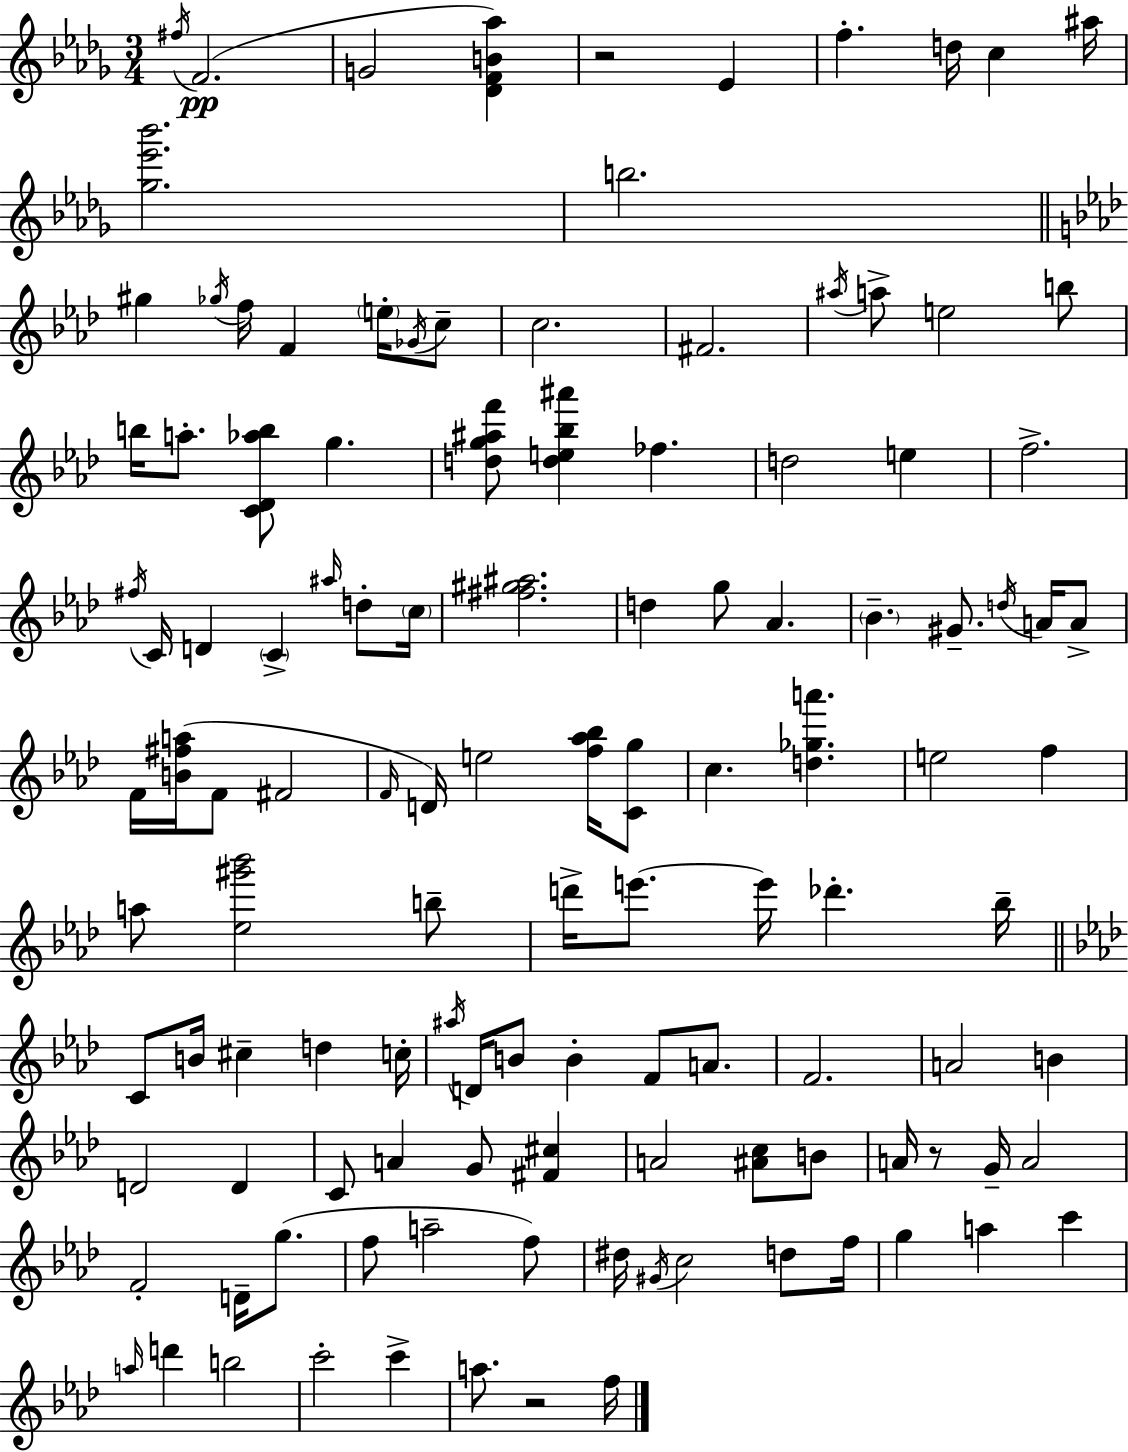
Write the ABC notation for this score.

X:1
T:
M:3/4
L:1/8
K:Bbm
{/^f/2} (!pp!=F6 | =G4 [DF=Ba]2) | z4 E2 | .f3 =d/2 c2 ^a/2 |
[ge'b']6 | =b6 ||
K:Ab
^g2 {/_g/2} f/2 F2 .=e/2 {/_G/2} !tenuto!c | c6 | ^F6 | {/^a/2} !accent!=a =e4 =b |
=b/2 .=a3/2 [CD_a=b] g3 | [=dg^af'] [=d=eb^a']2 _f3 | =d4 =e2 | !accent!f6 |
{/^f/2} C/2 =D2 !accent!C2 {^a/2} .=d c/2 | [^f^g^a]6 | =d2 g A3 | !tenuto!B3 !tenuto!^G3/2 {/=d/2} =A/2 !accent!=A |
F/2 ([=B^f=a]/2 =F ^F4 | {F/2} =D/2) =e4 [fab]/2 [Cg] | c3 [=d_g=a']3 | =e4 f2 |
=a [e^g'b']4 !tenuto!=b | !accent!=d'/2 =e'3/2- =e'/2 ._d'3 !tenuto!b/2 ||
K:Fm
C =B/2 !tenuto!^c2 =d2 .=c/2 | {/^a/2} =D/2 =B .=B2 F =A3/2 | F6 | =A4 =B2 |
=D4 =D2 | C =A2 G [^F^c]2 | =A4 [^Ac] =B | =A/2 z !tenuto!G/2 =A4 |
.F4 !tenuto!=D/2 (g3/2 | f !tenuto!=a4 f) | ^d/2 {/^G/2} c4 =d f/2 | g2 =a2 c'2 |
{=a/2} =d'2 =b4 | .c'4 !accent!c'2 | =a3/2 z4 f/2 |]